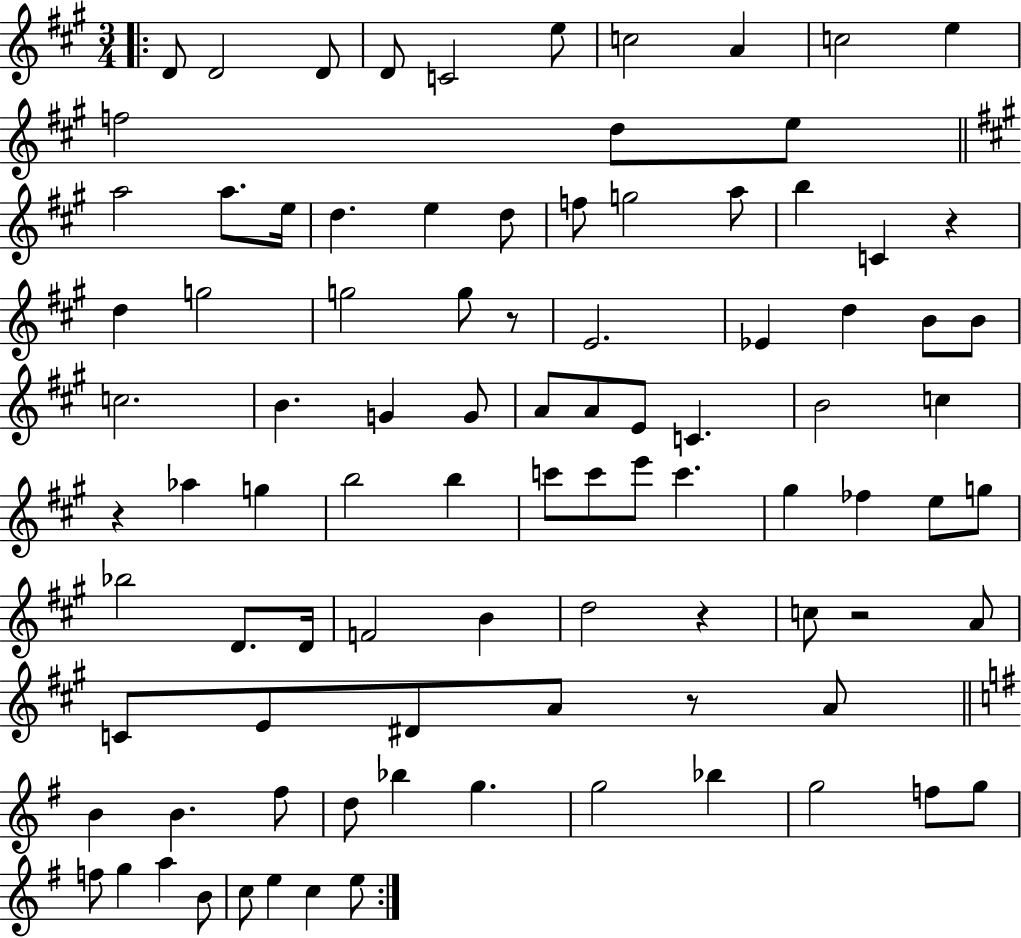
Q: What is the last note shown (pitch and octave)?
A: E5